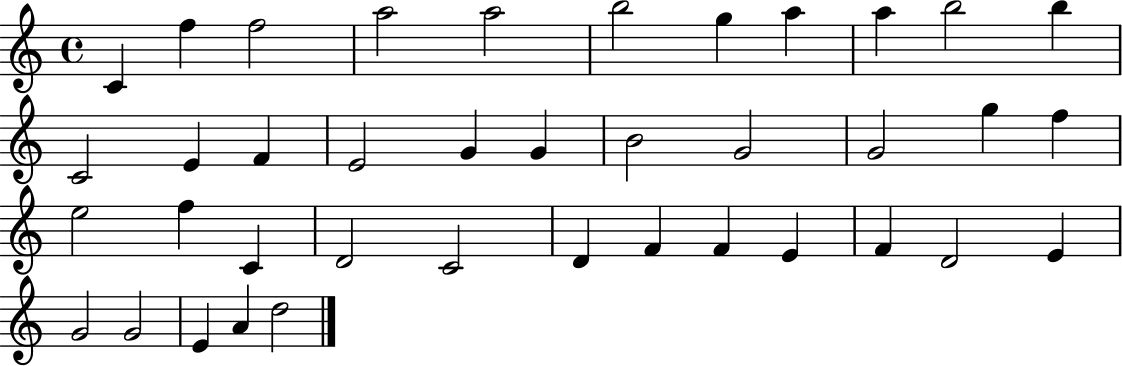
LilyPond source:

{
  \clef treble
  \time 4/4
  \defaultTimeSignature
  \key c \major
  c'4 f''4 f''2 | a''2 a''2 | b''2 g''4 a''4 | a''4 b''2 b''4 | \break c'2 e'4 f'4 | e'2 g'4 g'4 | b'2 g'2 | g'2 g''4 f''4 | \break e''2 f''4 c'4 | d'2 c'2 | d'4 f'4 f'4 e'4 | f'4 d'2 e'4 | \break g'2 g'2 | e'4 a'4 d''2 | \bar "|."
}